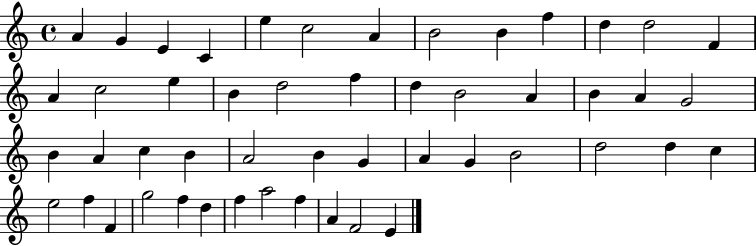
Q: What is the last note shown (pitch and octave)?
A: E4